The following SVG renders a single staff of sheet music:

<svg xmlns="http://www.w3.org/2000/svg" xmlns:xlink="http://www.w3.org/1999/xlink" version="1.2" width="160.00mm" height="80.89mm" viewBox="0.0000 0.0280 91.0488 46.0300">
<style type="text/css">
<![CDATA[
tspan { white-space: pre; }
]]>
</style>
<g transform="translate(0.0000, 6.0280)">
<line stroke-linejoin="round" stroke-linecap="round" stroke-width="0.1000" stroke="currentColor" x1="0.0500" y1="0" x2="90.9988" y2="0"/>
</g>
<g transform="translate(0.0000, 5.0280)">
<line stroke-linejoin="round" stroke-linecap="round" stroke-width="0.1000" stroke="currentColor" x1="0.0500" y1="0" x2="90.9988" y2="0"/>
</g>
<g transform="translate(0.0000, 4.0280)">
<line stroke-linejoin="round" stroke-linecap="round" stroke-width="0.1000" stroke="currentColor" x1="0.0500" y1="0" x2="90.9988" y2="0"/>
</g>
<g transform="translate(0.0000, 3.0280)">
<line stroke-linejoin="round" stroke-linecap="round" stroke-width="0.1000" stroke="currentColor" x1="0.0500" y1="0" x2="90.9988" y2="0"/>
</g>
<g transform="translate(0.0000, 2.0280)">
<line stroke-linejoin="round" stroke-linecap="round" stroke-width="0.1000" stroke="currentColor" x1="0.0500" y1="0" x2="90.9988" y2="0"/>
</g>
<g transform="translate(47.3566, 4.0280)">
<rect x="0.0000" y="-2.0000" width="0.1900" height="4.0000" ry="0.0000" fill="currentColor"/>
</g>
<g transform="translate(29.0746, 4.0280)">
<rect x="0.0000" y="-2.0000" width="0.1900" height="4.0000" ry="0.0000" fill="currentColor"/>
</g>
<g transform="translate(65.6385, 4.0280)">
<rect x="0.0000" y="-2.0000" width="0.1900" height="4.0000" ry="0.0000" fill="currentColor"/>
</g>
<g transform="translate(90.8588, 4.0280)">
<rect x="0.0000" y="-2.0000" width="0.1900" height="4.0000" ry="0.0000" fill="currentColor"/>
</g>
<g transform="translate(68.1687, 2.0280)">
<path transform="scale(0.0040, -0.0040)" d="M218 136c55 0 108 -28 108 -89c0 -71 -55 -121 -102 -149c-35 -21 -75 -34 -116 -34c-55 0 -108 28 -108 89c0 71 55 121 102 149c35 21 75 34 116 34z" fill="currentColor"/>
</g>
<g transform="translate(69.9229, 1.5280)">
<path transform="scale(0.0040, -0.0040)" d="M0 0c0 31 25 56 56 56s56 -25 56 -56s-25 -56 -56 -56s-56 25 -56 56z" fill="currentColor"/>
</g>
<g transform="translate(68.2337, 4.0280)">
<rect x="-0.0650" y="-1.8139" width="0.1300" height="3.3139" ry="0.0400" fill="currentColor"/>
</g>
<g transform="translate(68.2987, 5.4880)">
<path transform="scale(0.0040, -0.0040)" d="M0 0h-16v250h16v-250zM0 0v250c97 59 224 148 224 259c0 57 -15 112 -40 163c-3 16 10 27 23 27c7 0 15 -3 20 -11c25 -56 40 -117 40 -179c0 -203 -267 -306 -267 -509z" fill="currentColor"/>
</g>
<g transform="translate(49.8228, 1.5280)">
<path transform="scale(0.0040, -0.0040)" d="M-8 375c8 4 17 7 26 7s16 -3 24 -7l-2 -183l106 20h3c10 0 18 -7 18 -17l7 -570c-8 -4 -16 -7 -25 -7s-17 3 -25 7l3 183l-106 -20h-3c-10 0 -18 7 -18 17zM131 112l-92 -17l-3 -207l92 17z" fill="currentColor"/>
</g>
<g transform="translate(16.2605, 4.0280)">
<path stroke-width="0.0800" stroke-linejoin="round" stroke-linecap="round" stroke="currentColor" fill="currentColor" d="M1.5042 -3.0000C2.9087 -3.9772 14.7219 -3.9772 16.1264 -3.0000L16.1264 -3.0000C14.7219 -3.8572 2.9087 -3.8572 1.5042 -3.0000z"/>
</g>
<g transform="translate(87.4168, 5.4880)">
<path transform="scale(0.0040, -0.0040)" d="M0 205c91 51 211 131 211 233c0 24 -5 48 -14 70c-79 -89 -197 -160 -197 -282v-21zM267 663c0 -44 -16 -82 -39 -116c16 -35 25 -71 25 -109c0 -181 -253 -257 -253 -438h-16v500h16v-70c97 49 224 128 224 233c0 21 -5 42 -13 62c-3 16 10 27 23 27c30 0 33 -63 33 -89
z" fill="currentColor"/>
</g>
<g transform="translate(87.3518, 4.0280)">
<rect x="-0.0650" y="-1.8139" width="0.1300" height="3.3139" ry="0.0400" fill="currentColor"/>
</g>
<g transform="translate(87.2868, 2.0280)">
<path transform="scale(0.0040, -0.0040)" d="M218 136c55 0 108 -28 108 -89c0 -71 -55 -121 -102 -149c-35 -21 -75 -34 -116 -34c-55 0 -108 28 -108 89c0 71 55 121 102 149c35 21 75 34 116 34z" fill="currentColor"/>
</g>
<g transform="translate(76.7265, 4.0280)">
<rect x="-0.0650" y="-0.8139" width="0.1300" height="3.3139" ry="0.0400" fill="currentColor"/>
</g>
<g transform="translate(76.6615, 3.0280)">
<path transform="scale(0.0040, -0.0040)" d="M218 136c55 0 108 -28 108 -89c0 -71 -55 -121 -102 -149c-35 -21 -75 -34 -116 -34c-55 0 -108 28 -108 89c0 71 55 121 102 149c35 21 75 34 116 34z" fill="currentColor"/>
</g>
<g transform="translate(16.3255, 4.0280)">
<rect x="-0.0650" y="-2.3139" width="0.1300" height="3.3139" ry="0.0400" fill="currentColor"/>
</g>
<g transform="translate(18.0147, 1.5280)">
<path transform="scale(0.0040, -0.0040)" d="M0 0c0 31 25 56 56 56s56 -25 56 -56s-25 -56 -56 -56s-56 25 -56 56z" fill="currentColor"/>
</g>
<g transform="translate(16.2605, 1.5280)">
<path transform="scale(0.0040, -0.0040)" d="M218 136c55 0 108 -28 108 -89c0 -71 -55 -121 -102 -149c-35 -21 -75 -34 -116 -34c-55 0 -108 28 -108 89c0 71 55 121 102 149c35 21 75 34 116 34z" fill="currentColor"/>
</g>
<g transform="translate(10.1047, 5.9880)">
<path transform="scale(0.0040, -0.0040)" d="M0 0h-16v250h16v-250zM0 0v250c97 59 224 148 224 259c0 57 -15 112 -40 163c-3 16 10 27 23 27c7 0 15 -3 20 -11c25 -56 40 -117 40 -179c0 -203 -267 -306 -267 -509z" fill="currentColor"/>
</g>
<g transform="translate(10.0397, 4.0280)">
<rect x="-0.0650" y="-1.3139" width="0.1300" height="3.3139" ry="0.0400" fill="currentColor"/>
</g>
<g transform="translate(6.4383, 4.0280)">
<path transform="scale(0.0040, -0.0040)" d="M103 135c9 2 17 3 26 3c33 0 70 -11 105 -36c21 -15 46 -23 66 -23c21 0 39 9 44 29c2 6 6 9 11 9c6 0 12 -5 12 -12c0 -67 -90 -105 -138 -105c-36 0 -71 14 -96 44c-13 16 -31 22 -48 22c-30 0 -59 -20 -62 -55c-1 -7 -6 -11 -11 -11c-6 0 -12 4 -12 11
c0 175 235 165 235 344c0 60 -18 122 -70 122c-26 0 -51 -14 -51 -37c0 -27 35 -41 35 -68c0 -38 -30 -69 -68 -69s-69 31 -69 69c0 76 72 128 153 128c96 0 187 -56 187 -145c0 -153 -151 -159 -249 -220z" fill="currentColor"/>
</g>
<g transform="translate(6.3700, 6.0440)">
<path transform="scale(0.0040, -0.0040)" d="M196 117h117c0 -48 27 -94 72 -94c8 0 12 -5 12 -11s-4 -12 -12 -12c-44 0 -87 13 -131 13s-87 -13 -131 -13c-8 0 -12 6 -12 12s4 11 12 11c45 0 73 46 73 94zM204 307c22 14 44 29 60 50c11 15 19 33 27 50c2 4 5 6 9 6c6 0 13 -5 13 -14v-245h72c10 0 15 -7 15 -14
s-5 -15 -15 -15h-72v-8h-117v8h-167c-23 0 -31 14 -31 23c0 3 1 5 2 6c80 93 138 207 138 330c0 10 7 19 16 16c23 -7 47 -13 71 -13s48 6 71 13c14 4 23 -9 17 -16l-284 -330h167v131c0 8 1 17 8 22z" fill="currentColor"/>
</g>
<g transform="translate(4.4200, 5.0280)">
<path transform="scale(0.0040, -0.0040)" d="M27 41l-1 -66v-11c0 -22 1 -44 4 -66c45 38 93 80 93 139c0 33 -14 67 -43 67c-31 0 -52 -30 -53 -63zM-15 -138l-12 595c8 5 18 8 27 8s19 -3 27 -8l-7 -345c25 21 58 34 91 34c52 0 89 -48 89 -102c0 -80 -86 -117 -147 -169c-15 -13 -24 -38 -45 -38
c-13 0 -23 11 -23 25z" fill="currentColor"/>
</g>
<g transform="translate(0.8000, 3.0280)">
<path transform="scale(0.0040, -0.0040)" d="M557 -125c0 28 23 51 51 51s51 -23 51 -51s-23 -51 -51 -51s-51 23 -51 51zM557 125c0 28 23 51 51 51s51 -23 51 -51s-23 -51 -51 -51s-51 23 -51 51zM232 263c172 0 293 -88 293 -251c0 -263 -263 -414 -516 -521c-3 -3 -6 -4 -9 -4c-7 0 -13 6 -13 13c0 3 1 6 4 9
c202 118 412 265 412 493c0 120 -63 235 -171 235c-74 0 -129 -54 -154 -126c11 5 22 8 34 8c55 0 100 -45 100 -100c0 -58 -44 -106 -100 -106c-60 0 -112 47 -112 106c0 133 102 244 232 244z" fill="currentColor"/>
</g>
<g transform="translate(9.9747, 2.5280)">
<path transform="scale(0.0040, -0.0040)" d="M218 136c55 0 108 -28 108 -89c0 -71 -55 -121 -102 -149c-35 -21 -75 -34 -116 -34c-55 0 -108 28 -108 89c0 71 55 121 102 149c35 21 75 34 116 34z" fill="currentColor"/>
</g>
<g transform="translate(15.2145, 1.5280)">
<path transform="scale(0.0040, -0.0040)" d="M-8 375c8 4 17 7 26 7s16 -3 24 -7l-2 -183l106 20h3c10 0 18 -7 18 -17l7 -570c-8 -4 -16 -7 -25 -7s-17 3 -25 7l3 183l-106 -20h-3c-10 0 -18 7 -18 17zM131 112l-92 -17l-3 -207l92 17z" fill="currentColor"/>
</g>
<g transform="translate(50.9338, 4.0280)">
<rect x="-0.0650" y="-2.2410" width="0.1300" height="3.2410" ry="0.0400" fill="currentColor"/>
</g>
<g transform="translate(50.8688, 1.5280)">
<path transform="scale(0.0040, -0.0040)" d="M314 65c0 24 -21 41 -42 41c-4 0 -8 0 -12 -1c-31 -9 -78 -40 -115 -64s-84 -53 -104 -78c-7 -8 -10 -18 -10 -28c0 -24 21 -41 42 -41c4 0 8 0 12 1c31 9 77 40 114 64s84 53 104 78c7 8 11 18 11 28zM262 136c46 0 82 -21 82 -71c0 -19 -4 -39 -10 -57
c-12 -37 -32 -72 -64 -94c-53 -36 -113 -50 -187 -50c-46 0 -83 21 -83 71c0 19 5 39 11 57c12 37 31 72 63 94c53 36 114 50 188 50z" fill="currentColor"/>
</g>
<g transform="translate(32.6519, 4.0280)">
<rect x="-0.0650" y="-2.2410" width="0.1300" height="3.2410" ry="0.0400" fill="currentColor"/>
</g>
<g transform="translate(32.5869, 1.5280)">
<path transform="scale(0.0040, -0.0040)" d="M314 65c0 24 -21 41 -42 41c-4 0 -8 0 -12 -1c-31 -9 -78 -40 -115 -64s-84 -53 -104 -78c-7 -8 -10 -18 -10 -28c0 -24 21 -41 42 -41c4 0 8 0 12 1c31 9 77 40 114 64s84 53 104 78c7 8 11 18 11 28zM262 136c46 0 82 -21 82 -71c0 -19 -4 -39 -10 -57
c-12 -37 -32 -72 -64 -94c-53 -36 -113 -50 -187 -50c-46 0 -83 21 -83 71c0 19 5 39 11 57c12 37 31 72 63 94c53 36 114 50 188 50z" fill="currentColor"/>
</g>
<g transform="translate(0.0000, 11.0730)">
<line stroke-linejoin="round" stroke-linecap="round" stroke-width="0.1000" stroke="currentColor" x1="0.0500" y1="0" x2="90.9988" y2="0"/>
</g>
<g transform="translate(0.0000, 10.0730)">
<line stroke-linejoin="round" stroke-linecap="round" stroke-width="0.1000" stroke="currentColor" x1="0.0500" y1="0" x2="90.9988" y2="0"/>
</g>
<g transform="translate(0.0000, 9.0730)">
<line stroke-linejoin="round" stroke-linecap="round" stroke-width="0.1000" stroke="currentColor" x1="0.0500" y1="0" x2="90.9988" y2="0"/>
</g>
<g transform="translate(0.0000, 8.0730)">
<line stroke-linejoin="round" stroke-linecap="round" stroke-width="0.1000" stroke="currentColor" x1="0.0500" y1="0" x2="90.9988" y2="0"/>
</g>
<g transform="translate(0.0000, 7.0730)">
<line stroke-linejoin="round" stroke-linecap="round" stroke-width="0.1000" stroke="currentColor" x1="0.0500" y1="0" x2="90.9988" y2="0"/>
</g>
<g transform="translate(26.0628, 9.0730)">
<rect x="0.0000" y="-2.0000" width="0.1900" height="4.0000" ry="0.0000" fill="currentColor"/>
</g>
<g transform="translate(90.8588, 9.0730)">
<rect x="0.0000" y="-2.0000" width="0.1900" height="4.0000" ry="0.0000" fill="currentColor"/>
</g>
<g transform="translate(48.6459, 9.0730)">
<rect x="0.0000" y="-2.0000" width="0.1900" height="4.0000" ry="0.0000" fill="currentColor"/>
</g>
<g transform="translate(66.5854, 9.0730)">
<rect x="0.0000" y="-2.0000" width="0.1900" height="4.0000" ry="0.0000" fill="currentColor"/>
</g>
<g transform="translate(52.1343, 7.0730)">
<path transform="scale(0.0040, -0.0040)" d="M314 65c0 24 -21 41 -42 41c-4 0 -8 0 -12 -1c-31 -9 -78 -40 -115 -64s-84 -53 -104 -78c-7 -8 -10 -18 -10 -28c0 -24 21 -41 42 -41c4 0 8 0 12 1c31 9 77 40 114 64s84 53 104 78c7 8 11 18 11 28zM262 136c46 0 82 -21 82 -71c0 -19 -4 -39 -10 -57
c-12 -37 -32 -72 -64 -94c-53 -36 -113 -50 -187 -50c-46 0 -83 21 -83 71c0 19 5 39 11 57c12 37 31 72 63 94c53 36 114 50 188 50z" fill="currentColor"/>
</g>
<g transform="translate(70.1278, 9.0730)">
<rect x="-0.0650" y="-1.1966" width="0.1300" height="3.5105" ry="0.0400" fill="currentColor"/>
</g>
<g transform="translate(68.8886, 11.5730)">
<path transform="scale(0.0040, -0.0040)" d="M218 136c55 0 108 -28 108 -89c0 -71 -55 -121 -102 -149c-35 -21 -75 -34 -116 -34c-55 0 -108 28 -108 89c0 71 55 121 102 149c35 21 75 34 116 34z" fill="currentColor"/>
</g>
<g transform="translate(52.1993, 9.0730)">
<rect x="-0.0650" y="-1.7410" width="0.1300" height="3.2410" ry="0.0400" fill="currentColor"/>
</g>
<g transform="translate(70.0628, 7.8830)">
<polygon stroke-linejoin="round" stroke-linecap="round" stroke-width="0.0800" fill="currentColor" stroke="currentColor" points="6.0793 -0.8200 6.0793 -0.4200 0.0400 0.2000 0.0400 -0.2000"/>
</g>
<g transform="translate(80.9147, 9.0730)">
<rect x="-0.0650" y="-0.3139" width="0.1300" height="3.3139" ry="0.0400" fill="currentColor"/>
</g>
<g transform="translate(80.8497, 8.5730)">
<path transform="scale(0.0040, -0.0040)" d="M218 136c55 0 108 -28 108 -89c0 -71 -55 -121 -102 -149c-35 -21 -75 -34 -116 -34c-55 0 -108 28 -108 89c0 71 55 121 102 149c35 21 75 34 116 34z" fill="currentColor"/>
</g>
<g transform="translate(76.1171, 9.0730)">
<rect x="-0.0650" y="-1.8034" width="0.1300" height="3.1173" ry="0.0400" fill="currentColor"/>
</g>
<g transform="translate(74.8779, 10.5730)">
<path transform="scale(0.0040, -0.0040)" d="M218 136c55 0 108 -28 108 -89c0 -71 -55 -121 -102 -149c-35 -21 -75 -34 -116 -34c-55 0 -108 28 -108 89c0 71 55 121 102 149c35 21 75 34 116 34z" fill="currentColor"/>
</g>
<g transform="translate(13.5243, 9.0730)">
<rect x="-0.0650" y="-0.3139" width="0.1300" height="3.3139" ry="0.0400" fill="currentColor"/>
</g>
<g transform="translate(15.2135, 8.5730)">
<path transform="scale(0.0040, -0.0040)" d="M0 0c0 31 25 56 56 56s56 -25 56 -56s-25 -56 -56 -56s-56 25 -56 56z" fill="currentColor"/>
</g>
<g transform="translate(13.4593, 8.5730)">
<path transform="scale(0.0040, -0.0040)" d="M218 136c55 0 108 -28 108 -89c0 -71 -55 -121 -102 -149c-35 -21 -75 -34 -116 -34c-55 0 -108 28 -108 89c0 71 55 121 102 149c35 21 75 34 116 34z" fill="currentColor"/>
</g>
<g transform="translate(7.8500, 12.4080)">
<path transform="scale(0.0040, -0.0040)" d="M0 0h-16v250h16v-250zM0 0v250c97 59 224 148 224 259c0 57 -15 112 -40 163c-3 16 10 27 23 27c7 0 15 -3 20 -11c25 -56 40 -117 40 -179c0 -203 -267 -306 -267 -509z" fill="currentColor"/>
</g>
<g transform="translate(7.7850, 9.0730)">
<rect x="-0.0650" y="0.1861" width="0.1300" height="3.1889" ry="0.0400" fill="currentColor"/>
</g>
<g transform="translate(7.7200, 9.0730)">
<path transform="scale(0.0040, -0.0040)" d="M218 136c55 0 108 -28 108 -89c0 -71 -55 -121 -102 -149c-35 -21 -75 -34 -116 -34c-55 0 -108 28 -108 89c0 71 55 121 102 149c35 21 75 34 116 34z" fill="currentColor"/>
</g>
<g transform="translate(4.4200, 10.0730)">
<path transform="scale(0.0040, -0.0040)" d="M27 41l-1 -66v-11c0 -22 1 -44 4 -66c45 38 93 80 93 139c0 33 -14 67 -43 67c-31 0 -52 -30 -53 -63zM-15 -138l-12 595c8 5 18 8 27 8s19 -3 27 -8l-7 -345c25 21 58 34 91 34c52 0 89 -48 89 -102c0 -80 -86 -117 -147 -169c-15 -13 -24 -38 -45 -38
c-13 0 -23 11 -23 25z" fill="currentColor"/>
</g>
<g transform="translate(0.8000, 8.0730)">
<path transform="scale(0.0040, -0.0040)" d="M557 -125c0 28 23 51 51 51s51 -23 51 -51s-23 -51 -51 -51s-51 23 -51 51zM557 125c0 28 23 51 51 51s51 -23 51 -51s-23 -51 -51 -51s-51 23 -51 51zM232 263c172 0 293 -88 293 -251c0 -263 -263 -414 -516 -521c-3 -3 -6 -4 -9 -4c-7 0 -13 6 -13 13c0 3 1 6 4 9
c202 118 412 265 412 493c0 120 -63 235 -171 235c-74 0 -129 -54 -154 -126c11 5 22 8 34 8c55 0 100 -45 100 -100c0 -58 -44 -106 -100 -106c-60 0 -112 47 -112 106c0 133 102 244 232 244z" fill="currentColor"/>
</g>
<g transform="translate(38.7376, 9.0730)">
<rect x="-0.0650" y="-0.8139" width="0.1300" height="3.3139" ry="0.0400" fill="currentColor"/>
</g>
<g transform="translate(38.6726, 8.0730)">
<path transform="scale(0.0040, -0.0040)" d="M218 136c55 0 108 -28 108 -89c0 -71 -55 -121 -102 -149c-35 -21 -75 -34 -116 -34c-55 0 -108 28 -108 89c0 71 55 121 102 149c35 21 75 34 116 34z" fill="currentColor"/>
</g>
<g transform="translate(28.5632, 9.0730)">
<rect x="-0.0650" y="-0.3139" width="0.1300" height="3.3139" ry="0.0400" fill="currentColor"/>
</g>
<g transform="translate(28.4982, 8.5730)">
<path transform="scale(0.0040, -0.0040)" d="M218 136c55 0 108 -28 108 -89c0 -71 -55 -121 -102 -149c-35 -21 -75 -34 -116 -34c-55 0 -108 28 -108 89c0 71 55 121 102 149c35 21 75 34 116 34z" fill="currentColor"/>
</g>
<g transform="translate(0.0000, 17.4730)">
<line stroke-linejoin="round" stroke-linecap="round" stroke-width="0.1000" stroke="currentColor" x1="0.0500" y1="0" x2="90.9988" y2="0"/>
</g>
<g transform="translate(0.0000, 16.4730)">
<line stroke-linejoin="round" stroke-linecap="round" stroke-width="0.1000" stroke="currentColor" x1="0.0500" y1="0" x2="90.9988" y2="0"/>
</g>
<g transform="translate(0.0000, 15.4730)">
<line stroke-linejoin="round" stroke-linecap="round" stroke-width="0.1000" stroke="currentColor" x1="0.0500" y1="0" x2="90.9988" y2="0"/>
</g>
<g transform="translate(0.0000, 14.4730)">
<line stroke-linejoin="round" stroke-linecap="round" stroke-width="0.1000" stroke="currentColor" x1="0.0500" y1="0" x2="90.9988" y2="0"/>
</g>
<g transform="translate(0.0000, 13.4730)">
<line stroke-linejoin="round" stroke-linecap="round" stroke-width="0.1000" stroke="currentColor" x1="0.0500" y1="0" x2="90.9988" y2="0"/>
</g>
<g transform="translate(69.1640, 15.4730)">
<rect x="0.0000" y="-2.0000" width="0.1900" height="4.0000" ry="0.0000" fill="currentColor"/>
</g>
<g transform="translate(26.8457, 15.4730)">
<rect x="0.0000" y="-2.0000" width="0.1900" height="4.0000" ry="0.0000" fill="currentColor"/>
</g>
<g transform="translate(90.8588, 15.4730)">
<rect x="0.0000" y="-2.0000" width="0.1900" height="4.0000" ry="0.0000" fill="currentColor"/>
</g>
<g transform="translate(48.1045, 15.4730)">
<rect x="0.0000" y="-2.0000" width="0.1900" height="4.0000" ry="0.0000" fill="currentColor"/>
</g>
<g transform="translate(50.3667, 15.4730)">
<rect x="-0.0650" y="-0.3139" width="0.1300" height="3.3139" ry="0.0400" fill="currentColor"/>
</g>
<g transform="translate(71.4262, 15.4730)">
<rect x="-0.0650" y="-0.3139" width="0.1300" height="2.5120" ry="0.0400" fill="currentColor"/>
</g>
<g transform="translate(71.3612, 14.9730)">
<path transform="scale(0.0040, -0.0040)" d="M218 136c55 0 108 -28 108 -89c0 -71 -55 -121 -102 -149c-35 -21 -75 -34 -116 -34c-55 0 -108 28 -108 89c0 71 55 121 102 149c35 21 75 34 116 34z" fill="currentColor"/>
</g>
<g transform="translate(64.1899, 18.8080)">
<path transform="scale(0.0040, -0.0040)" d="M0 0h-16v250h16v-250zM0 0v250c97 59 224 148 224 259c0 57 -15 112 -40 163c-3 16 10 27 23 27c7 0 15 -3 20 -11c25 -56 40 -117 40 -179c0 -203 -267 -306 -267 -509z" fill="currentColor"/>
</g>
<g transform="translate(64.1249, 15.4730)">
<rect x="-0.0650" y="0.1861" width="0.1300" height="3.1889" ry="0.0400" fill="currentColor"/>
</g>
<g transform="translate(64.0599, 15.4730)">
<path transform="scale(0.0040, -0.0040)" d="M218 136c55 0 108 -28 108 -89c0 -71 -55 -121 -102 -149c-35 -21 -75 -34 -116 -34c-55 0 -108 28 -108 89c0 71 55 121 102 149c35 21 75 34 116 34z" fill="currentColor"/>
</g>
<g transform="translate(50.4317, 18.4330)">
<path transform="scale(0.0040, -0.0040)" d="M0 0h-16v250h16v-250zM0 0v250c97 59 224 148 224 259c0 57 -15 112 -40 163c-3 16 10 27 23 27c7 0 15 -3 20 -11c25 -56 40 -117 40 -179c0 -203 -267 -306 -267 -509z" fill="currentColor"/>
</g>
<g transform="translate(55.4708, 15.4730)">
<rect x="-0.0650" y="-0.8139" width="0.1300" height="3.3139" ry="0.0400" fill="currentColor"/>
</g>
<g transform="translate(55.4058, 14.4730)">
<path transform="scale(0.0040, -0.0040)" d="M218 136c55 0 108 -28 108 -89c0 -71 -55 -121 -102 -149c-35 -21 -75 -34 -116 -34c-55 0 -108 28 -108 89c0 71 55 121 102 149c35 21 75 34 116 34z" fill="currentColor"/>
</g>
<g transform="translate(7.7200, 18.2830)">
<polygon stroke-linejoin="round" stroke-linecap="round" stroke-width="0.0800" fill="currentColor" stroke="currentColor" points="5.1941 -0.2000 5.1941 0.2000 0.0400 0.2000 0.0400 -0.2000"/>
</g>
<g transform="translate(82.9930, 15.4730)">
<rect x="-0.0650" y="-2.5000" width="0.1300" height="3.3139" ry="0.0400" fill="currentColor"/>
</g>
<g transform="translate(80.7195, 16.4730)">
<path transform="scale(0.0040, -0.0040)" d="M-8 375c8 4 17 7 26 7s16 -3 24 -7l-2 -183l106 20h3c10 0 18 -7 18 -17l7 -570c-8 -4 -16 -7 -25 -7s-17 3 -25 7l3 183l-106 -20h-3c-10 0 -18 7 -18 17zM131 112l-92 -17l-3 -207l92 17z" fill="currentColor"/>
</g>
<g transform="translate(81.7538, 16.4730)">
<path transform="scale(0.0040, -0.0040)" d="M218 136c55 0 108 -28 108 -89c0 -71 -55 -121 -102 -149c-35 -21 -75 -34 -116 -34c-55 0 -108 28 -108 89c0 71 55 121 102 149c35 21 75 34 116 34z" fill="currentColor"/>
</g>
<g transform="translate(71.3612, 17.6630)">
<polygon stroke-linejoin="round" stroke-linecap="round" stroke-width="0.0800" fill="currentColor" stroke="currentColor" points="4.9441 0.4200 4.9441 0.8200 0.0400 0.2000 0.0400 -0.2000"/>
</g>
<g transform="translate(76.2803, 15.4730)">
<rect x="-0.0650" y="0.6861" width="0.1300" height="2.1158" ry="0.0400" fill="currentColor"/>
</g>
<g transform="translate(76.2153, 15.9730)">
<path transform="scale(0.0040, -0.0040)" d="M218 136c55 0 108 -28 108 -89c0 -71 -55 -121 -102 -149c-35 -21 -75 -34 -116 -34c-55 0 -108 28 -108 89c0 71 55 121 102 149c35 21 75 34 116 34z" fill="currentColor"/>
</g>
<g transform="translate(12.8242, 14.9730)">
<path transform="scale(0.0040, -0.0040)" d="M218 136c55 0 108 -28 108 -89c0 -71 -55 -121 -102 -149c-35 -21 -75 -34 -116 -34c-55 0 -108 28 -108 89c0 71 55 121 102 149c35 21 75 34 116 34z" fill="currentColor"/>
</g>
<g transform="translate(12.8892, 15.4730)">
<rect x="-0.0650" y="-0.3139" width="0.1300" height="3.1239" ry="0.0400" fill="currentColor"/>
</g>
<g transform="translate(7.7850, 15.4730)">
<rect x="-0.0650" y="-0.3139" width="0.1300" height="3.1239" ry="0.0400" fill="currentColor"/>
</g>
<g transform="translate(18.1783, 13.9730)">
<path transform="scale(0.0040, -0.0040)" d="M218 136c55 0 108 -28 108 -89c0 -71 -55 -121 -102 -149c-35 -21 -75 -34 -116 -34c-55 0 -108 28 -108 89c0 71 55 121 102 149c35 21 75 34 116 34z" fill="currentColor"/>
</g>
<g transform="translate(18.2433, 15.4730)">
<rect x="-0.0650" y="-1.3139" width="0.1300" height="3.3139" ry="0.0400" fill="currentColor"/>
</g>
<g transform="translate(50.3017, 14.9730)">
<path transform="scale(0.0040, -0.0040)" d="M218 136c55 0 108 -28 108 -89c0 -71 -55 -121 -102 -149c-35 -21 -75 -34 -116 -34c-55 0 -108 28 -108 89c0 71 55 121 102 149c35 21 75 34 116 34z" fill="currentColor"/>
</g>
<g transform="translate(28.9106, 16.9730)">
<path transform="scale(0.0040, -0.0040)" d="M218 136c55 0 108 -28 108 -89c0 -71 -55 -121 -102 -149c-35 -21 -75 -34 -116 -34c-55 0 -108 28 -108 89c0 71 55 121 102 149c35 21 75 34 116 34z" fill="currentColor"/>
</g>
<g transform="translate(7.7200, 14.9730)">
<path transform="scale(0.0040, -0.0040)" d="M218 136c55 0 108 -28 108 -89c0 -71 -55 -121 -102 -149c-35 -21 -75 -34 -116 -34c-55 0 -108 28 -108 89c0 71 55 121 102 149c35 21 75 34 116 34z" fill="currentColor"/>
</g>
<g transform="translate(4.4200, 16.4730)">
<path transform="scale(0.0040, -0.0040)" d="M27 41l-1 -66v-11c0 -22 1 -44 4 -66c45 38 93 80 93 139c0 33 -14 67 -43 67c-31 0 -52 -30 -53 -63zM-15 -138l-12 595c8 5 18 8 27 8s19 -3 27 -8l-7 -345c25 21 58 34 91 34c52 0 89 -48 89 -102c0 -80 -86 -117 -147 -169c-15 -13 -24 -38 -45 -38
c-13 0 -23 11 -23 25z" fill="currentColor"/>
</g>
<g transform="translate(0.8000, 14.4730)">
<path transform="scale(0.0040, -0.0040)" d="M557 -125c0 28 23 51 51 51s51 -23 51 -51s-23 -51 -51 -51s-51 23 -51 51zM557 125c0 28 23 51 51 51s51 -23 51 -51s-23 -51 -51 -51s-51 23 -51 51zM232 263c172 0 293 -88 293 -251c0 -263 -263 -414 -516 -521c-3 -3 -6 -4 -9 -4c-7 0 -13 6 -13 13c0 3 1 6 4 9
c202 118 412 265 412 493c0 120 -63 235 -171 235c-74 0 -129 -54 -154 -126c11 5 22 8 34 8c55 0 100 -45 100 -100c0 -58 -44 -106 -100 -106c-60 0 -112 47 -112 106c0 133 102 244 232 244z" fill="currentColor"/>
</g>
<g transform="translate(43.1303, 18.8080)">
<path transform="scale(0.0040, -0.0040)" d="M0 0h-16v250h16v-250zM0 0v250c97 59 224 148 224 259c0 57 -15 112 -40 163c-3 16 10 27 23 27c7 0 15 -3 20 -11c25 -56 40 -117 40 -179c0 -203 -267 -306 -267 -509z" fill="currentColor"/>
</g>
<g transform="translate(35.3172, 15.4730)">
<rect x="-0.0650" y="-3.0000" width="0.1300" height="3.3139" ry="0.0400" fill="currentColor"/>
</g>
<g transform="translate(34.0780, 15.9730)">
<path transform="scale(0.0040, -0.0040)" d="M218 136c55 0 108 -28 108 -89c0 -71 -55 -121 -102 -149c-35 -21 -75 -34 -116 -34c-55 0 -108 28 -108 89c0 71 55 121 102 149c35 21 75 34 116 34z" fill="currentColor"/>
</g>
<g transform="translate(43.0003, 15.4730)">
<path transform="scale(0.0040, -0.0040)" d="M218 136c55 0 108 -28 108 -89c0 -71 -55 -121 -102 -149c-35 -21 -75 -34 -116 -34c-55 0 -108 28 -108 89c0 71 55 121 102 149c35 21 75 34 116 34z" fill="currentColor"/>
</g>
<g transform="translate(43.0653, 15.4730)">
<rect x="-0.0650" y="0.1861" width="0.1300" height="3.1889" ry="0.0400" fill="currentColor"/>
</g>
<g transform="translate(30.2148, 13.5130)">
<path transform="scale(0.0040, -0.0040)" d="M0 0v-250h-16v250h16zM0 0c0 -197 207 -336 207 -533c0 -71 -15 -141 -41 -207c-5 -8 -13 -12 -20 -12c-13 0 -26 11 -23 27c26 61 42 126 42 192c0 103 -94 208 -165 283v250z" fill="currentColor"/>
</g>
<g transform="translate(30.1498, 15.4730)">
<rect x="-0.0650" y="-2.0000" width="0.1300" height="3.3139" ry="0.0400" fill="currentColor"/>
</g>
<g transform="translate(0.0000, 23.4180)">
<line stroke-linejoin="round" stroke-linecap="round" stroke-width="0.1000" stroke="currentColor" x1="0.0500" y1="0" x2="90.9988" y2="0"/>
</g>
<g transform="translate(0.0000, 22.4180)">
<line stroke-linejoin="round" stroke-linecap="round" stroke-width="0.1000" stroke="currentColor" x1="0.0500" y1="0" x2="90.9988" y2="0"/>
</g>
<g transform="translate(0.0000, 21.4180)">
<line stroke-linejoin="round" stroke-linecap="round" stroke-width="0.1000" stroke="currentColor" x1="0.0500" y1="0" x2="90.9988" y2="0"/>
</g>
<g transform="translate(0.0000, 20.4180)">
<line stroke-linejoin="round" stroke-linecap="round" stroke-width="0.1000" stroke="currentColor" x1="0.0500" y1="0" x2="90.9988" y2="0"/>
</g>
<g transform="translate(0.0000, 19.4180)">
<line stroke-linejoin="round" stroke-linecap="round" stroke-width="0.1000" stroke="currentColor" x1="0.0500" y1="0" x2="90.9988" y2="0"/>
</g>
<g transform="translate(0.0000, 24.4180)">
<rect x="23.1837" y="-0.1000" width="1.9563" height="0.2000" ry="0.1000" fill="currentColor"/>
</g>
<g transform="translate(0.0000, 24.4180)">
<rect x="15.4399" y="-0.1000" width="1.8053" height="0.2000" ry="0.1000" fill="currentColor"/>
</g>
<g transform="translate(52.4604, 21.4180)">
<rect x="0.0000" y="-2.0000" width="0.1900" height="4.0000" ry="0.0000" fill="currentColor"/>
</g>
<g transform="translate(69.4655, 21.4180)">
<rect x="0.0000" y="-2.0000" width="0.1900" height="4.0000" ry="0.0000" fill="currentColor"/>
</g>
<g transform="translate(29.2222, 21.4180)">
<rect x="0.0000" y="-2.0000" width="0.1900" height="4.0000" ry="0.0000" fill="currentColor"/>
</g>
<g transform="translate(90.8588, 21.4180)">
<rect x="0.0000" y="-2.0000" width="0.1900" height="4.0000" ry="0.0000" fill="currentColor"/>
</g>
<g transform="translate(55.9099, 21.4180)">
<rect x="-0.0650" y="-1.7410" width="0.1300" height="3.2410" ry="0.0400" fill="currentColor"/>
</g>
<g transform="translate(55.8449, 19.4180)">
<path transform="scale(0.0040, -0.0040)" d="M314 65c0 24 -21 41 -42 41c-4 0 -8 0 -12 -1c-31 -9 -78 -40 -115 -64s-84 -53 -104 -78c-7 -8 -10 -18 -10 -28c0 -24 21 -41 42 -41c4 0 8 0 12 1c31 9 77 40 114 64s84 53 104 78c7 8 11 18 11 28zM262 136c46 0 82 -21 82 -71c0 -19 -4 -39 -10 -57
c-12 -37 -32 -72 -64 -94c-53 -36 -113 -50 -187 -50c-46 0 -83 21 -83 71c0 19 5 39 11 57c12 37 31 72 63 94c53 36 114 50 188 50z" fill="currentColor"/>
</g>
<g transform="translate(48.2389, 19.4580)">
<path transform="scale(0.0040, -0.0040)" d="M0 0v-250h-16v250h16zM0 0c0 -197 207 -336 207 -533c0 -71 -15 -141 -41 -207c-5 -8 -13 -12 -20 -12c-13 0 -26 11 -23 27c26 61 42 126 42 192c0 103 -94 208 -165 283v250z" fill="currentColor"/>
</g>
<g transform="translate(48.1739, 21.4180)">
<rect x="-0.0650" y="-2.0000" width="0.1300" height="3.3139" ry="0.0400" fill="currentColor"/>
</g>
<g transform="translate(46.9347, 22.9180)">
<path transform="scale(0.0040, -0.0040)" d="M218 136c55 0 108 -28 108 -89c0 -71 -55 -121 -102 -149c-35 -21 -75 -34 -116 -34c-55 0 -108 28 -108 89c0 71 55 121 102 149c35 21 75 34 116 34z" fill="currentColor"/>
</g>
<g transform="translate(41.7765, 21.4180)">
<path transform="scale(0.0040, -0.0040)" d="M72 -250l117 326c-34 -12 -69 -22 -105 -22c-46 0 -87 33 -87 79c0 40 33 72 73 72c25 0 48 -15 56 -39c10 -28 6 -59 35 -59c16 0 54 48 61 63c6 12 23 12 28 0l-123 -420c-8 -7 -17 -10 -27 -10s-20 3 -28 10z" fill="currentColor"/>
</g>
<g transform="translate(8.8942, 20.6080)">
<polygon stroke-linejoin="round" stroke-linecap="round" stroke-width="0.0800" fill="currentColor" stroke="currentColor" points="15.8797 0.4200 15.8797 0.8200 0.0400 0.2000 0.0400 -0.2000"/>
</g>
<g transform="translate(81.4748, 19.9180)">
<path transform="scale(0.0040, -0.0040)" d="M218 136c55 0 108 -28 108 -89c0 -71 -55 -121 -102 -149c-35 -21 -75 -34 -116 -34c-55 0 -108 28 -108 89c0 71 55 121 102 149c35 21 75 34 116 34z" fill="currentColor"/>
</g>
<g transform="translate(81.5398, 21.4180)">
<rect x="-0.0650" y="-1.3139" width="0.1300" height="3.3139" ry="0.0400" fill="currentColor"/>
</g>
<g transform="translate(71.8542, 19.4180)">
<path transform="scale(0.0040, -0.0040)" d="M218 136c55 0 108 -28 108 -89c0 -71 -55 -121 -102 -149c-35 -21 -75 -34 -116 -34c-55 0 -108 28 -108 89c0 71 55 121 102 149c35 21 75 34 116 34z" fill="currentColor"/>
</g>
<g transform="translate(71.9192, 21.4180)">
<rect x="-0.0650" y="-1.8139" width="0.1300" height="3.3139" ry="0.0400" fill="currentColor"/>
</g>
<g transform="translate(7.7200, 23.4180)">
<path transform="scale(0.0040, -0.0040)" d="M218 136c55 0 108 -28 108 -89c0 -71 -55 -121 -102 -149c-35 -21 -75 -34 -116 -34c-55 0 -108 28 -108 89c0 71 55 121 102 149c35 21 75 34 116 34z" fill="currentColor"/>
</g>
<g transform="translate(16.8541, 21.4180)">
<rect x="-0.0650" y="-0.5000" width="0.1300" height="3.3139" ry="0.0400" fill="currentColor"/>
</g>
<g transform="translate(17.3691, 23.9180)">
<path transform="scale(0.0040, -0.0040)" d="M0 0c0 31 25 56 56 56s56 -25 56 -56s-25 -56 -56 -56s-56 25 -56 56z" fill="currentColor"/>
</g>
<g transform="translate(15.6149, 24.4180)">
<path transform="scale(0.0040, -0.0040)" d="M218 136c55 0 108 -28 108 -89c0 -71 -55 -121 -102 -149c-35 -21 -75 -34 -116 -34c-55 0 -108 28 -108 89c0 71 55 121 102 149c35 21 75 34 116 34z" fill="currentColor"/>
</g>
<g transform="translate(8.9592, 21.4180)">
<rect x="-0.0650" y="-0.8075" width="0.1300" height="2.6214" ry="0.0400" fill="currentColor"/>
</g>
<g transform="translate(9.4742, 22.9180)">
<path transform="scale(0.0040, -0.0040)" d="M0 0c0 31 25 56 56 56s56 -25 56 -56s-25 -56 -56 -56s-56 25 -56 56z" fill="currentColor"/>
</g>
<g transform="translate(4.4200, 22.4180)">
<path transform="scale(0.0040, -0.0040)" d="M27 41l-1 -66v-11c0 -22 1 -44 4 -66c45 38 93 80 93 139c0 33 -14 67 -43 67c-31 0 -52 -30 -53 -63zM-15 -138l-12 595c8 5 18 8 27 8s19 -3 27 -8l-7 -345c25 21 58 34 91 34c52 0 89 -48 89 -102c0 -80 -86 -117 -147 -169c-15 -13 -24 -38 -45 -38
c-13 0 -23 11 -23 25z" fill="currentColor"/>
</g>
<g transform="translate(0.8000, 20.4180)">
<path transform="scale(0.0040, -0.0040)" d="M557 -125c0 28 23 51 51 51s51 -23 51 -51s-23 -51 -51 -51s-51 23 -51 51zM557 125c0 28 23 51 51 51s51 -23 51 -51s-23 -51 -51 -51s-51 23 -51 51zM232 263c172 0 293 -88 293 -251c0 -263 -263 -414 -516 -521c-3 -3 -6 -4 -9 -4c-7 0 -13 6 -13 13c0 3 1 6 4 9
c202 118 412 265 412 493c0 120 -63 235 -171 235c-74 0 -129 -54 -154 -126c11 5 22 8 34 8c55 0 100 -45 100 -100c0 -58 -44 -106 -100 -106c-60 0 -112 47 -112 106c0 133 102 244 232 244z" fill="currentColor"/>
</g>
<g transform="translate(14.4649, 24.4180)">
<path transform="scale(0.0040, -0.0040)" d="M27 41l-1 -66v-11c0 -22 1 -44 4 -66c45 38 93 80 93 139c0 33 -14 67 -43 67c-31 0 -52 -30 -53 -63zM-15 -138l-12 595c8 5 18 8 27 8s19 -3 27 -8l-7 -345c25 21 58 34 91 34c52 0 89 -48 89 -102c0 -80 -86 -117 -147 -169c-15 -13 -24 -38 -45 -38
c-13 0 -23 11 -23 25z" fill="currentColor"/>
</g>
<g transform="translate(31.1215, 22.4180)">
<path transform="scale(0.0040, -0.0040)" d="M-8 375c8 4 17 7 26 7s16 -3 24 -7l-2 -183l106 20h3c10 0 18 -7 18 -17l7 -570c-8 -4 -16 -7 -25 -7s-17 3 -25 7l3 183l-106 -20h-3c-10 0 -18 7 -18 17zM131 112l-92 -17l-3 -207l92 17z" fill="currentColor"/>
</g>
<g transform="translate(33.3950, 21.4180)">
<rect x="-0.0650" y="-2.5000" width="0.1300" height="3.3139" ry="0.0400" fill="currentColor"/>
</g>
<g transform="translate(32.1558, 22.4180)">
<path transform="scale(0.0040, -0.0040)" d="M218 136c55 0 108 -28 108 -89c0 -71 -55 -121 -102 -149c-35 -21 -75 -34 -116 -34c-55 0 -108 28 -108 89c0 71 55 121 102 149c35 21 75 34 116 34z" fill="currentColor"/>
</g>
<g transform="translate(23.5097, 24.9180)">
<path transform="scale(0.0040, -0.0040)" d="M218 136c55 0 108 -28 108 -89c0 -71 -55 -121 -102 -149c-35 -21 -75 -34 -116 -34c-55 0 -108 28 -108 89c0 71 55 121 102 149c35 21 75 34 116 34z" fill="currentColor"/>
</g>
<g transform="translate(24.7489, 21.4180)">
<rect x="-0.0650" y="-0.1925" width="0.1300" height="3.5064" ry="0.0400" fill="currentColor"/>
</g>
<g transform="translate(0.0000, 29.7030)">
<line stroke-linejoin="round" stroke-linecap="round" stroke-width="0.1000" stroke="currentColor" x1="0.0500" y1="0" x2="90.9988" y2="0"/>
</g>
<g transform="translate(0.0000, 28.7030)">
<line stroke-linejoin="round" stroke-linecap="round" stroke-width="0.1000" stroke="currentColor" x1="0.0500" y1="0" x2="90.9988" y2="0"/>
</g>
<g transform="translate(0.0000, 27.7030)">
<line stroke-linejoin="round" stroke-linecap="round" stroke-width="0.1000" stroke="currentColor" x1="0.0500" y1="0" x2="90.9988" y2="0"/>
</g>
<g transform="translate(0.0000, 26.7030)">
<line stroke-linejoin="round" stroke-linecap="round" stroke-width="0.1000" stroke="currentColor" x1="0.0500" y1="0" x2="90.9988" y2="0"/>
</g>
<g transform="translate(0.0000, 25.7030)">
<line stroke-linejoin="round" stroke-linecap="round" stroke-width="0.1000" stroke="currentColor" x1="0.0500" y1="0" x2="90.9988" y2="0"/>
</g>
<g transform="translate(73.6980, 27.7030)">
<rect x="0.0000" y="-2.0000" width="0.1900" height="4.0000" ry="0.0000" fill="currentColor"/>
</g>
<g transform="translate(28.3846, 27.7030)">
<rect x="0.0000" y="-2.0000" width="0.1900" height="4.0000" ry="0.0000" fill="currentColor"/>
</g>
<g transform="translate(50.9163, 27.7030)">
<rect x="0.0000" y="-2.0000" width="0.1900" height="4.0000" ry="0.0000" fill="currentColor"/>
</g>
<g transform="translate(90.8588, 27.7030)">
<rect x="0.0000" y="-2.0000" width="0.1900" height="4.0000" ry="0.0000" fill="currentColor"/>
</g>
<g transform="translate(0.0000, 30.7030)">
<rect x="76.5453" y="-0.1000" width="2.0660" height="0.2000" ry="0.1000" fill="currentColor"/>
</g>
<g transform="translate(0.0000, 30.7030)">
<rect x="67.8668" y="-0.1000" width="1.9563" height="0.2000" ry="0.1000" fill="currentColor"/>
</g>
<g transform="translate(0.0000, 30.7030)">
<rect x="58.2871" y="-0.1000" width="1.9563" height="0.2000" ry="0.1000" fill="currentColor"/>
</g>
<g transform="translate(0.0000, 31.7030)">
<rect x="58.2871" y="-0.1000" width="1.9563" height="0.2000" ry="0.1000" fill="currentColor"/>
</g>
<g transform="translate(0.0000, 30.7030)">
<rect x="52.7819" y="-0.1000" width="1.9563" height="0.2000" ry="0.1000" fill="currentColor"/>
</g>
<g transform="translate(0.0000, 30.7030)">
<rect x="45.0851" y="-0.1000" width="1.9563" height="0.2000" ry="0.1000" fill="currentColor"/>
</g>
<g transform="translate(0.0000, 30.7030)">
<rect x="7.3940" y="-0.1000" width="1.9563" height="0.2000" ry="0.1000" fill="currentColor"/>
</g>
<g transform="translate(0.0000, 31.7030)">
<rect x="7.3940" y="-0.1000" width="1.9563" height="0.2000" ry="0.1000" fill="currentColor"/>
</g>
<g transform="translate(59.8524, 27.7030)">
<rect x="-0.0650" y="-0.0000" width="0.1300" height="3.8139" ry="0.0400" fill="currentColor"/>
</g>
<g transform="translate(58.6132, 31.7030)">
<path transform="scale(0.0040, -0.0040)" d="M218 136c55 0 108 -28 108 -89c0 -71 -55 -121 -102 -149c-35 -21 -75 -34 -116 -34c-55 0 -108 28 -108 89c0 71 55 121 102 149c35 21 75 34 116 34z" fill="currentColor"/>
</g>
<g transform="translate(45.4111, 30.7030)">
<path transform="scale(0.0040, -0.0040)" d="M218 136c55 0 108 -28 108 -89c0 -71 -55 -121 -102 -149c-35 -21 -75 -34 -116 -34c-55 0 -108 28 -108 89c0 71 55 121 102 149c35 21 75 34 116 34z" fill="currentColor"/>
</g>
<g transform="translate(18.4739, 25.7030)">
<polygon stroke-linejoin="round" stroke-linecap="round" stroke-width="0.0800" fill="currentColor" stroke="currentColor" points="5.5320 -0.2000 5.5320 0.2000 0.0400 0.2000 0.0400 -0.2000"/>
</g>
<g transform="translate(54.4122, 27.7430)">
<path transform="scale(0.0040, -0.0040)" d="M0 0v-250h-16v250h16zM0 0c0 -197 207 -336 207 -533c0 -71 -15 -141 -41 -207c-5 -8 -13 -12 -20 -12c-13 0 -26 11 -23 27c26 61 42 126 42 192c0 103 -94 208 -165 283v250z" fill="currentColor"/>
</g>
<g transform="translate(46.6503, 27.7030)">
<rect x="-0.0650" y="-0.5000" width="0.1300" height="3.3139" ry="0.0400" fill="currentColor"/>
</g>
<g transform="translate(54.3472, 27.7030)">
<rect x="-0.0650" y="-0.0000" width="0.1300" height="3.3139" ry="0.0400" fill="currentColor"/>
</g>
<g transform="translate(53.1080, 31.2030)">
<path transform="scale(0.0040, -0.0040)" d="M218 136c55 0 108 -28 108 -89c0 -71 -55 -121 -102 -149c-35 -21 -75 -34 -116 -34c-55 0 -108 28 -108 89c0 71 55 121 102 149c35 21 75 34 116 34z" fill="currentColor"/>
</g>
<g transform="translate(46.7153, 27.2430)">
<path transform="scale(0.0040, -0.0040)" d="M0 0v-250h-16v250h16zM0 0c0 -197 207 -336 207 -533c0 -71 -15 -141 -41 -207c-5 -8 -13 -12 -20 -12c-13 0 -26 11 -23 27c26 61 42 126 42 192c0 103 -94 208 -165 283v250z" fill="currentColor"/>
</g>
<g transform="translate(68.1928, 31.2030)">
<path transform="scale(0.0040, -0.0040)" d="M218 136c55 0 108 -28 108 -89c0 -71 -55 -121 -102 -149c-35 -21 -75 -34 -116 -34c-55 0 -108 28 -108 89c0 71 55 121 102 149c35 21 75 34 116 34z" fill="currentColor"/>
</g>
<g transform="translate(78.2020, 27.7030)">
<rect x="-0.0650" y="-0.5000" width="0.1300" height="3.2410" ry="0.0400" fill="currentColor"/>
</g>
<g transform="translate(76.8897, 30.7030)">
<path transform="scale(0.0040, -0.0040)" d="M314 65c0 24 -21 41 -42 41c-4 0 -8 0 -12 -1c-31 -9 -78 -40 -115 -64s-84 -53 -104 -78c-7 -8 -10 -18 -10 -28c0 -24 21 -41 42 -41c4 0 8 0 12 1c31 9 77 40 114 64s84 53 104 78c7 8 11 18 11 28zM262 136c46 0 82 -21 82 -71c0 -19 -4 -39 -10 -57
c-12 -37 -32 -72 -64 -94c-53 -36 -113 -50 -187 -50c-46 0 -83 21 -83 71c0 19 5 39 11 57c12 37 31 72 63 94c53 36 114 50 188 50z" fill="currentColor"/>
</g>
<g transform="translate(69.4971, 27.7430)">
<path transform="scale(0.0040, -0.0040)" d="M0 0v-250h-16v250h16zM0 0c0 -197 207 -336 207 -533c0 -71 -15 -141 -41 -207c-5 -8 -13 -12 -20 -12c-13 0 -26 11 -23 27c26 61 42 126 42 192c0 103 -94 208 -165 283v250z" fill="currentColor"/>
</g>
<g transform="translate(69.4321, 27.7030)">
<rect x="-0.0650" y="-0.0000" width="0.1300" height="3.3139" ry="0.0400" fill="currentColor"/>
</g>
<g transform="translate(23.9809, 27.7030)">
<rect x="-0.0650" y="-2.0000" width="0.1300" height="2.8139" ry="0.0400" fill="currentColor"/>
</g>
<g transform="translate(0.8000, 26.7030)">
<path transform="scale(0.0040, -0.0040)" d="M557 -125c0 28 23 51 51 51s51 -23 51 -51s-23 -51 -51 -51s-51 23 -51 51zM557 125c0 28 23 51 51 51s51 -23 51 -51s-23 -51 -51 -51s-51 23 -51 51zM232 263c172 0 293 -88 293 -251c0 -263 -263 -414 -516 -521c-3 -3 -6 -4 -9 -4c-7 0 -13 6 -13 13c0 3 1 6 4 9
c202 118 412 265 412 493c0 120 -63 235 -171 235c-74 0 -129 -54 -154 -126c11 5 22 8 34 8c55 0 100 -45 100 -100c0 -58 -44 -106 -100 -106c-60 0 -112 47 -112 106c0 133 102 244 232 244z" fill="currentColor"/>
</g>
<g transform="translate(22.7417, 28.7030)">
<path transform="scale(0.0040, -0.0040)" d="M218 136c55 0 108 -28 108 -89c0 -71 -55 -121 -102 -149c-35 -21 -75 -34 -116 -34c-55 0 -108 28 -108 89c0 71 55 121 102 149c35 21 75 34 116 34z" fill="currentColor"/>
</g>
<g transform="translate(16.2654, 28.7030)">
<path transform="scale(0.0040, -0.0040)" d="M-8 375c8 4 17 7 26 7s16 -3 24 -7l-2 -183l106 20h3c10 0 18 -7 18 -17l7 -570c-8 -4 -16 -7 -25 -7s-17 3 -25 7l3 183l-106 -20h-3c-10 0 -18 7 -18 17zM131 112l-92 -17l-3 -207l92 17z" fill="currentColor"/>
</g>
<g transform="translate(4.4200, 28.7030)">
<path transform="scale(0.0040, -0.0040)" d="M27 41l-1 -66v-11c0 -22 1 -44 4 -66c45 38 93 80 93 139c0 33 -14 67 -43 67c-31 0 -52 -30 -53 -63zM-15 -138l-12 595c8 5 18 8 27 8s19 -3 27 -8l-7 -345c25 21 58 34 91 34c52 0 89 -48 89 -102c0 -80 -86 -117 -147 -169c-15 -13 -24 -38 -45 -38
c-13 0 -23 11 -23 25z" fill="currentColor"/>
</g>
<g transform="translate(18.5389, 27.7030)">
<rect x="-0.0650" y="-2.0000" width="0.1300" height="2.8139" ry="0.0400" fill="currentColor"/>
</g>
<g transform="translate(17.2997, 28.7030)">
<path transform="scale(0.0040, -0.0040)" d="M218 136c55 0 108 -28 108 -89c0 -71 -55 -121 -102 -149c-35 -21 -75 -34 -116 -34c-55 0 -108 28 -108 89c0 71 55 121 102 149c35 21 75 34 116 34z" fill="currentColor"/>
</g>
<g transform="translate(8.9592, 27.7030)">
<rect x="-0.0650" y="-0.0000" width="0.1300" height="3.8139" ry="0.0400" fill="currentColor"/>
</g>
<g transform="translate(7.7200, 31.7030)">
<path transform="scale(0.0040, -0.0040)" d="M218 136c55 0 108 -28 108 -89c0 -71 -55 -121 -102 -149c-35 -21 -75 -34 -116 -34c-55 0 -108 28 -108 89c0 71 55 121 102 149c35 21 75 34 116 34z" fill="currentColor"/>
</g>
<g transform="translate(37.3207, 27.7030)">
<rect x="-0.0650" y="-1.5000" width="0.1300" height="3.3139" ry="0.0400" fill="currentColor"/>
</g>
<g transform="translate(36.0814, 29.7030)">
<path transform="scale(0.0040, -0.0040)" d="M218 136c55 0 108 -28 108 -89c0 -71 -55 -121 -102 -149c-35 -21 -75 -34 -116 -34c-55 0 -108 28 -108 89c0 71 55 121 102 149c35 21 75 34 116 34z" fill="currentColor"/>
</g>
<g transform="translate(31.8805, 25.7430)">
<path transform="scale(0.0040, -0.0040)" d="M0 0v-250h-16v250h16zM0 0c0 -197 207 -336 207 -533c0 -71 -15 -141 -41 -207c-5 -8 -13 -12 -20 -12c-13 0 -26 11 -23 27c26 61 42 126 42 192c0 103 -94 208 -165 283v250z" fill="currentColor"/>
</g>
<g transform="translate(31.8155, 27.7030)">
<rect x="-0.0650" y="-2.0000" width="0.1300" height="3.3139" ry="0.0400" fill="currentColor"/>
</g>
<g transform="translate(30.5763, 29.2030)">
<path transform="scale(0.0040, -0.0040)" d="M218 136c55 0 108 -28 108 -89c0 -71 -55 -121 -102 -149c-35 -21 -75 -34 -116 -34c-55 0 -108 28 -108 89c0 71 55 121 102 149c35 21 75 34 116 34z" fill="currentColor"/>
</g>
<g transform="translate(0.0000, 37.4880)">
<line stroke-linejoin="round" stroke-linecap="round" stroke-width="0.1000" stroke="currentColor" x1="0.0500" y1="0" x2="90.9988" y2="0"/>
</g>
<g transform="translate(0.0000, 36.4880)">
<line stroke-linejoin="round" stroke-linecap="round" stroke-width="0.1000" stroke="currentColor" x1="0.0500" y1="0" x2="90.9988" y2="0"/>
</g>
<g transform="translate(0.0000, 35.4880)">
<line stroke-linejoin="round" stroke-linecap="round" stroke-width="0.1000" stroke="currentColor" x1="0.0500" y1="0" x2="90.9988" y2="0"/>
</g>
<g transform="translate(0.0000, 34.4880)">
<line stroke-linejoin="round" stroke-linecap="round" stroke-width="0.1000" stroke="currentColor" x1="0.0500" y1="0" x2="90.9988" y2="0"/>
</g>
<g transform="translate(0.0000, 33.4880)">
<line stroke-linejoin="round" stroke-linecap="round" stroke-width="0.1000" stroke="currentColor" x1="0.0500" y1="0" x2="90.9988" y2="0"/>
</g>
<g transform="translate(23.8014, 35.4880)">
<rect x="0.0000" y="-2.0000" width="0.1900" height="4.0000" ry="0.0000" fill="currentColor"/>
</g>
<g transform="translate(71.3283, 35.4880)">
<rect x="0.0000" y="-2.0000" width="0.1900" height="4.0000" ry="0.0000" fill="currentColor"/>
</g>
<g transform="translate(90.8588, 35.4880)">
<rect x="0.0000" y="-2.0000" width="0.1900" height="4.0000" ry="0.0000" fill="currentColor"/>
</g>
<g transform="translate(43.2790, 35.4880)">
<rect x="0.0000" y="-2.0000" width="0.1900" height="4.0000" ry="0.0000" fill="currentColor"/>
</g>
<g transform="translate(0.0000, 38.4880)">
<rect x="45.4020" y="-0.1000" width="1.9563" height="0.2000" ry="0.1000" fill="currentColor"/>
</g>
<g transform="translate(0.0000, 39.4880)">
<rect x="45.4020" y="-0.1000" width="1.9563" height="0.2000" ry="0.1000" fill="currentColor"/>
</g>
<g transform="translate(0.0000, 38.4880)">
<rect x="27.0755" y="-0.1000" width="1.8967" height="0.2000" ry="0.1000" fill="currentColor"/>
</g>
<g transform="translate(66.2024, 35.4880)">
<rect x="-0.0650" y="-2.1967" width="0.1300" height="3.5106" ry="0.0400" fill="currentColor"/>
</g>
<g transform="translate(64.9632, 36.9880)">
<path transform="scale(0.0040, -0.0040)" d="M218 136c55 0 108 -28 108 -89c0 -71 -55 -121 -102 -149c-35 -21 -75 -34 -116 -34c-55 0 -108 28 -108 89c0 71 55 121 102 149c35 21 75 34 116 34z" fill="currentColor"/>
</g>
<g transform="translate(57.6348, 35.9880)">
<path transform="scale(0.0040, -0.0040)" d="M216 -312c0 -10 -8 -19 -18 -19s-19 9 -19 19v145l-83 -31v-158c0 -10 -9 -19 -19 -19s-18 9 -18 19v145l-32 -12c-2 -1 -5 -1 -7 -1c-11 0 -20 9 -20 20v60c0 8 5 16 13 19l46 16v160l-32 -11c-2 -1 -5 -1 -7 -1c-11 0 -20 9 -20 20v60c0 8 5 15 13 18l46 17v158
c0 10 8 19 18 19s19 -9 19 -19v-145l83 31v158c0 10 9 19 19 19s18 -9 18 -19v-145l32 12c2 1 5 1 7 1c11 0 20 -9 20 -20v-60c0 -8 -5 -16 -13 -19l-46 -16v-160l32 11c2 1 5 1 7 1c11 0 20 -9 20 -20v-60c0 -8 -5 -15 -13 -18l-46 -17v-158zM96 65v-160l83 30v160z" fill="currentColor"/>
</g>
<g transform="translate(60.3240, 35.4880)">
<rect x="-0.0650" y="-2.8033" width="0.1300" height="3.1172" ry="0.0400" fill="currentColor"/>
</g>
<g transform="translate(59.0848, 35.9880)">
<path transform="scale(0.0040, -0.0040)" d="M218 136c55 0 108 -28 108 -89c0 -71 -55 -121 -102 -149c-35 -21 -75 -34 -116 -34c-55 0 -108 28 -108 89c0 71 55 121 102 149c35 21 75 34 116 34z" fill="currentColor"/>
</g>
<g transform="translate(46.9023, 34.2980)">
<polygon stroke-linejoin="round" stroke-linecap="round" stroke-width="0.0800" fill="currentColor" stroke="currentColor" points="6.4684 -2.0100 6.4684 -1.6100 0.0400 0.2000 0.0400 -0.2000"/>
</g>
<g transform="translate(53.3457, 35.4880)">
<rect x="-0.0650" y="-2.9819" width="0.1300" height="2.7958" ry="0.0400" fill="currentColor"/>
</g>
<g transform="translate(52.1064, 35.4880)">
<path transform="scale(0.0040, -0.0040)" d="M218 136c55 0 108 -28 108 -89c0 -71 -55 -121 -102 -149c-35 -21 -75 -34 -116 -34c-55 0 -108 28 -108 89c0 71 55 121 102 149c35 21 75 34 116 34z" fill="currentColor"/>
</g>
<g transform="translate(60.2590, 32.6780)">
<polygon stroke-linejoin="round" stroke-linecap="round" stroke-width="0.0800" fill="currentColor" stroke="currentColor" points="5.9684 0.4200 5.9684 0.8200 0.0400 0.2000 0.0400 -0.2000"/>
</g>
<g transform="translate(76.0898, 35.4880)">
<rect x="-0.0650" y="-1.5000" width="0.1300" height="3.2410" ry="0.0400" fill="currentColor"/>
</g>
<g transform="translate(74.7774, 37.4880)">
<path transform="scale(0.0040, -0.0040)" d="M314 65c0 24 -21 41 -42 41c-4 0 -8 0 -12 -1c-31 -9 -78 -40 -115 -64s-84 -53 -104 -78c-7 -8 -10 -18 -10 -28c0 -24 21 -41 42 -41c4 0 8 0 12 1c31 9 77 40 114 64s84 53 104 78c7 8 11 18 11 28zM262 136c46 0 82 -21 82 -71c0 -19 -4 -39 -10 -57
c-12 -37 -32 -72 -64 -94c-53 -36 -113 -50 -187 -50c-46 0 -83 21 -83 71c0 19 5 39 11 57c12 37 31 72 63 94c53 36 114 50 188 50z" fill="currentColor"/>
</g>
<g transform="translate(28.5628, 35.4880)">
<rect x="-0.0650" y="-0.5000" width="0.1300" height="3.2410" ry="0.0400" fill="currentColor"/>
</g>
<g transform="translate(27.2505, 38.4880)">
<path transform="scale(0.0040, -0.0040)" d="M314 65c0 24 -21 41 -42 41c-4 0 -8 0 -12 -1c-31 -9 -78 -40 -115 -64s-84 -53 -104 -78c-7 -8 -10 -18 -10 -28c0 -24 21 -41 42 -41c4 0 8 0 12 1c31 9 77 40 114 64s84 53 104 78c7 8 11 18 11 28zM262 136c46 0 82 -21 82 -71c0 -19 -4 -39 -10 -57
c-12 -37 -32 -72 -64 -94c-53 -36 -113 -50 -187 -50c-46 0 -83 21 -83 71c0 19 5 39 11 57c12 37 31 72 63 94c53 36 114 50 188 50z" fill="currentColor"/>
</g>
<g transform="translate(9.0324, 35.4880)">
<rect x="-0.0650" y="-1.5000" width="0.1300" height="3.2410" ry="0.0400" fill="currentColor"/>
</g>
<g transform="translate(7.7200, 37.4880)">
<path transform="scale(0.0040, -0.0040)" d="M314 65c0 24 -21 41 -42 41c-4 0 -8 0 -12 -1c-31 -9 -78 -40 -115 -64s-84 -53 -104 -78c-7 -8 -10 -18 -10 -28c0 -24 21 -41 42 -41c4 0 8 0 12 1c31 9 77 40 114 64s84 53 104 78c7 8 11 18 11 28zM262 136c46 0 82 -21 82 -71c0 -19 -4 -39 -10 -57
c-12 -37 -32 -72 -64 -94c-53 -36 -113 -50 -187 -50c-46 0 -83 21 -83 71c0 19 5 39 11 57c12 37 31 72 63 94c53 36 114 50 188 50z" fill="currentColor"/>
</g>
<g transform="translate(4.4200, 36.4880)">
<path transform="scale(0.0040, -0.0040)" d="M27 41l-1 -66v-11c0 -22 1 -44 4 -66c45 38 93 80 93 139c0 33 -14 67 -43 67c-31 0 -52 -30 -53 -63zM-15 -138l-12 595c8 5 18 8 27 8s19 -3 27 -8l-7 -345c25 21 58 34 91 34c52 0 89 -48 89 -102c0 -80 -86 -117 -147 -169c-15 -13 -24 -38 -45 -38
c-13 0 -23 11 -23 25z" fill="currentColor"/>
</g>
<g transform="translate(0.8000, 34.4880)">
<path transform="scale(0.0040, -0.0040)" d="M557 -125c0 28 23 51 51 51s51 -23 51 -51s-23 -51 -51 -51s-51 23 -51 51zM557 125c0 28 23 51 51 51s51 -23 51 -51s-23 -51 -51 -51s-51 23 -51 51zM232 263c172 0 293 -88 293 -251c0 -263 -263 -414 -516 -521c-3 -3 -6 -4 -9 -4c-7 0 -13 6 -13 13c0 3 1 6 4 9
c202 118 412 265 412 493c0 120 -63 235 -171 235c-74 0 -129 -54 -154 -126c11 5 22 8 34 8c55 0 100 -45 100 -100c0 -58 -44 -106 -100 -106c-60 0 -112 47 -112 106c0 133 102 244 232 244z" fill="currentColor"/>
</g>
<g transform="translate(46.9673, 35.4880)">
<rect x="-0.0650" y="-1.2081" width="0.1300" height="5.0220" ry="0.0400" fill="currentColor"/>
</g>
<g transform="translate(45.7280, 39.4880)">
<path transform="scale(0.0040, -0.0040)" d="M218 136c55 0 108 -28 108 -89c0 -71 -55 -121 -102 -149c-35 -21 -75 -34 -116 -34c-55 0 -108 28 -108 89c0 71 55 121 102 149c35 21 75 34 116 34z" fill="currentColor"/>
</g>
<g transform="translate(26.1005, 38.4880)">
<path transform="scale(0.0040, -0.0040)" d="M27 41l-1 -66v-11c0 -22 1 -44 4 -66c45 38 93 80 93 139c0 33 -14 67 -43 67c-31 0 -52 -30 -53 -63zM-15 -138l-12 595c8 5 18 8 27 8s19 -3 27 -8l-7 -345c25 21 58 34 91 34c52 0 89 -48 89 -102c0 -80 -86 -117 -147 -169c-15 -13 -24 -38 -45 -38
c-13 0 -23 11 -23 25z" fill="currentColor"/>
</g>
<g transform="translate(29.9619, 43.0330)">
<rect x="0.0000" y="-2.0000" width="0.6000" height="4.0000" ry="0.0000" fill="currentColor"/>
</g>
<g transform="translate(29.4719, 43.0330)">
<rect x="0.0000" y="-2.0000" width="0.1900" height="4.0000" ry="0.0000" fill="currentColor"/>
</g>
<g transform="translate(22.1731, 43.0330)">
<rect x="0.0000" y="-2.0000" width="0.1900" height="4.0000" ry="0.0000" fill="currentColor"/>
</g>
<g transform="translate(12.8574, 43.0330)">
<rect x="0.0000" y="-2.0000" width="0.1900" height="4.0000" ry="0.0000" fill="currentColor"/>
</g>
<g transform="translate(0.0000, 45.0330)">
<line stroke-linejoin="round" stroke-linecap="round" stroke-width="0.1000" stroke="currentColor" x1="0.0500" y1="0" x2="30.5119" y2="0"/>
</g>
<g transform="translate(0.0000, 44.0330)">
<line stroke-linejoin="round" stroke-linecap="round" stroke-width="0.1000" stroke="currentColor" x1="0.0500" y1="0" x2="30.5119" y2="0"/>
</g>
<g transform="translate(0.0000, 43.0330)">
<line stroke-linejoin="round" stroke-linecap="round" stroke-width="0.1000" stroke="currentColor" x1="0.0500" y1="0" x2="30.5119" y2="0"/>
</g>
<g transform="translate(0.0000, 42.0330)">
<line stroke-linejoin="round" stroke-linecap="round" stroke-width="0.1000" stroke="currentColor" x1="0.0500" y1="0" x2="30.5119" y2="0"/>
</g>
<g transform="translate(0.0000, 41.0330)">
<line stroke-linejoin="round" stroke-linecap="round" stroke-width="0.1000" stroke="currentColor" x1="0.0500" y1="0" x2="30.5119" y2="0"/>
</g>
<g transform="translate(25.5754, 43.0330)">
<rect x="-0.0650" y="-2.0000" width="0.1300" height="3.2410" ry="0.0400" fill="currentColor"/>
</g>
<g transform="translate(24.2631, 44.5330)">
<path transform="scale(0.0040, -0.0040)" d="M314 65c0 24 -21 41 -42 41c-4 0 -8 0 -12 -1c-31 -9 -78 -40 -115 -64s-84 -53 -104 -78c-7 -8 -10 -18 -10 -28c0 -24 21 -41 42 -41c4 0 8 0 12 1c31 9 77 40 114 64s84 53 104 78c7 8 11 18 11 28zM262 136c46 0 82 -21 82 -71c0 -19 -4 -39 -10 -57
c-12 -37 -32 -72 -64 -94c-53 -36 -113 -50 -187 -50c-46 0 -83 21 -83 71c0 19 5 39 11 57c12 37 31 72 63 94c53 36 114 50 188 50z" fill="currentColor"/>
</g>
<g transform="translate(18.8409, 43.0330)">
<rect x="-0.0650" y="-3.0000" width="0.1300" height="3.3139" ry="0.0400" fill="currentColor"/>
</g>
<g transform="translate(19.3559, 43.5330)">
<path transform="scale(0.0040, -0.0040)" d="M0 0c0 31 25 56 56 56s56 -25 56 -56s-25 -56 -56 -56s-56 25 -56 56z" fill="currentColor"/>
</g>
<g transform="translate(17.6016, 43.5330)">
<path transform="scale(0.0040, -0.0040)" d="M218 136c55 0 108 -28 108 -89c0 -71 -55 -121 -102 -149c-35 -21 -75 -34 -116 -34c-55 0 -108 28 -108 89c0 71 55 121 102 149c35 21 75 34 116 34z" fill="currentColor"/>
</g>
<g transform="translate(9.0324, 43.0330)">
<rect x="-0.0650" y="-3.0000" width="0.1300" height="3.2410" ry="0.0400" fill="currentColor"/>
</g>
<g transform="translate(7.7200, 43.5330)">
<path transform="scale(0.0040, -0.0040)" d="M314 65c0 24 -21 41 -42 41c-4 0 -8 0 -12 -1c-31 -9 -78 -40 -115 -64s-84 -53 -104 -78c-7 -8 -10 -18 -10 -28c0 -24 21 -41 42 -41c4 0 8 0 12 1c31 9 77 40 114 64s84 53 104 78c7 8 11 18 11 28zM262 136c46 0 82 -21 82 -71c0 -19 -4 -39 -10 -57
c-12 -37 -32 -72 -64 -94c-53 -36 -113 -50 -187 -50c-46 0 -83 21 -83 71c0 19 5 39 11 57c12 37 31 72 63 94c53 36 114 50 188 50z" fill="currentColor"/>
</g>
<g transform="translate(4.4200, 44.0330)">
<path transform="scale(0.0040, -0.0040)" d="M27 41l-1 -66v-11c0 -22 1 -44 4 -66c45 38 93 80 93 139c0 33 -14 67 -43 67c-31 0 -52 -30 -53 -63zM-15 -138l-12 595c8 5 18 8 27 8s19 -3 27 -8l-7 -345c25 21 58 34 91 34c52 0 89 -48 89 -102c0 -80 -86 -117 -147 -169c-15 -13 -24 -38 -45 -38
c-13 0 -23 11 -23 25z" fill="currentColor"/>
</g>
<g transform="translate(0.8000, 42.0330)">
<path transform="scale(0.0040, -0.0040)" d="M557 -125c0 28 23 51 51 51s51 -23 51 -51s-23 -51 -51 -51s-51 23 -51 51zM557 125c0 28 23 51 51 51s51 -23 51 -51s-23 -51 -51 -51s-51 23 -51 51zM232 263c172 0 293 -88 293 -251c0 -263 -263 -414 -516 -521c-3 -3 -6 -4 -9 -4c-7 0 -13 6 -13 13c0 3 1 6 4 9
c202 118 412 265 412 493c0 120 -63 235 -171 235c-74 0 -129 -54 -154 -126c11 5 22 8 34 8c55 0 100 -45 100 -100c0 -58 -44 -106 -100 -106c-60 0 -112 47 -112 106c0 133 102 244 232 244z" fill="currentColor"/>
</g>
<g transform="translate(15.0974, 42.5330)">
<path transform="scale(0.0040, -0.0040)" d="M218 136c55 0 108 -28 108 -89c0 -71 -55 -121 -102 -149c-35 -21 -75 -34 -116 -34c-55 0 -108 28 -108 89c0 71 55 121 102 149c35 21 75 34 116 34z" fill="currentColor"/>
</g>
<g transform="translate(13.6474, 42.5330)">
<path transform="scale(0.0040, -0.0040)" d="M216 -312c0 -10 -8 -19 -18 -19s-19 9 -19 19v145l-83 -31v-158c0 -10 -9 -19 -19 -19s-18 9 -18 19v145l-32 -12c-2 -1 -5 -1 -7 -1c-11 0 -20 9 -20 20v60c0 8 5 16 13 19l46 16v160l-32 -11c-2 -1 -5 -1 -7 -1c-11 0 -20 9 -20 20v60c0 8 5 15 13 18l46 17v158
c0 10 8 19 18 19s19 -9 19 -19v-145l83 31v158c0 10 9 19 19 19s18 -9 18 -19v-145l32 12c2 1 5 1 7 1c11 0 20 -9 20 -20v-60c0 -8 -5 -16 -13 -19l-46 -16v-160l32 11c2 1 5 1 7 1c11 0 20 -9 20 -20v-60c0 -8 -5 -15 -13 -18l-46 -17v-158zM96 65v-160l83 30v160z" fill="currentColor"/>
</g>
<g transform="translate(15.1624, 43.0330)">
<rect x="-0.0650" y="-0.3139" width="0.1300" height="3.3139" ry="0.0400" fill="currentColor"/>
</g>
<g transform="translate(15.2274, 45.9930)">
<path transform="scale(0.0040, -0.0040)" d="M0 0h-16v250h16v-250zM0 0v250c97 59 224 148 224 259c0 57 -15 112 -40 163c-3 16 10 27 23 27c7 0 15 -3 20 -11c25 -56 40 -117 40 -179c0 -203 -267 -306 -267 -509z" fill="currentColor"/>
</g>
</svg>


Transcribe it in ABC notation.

X:1
T:
M:2/4
L:1/8
K:F clef=bass
G, =B,3- | =B,4 | =B,4 | A,3/2 F,2 A,/2 |
D, E,3 | E,2 F,2 | A,4 | F,, A,, E,2 |
E, E, G,2 | A,, C,2 D, | E, F,2 D, | E, C, =B,,2 |
G,,3/2 _E,,3/2 D,, | =B,,2 z A,, | A,4 | A,2 G,2 |
C,,2 =B,, =B,, | A,, G,,2 E,, | D,, C,,2 D,, | E,,4 |
G,,4 | _E,,4 | C,, D, ^C, A,, | G,,4 |
C,4 | ^E, C,3 | A,,4 |]